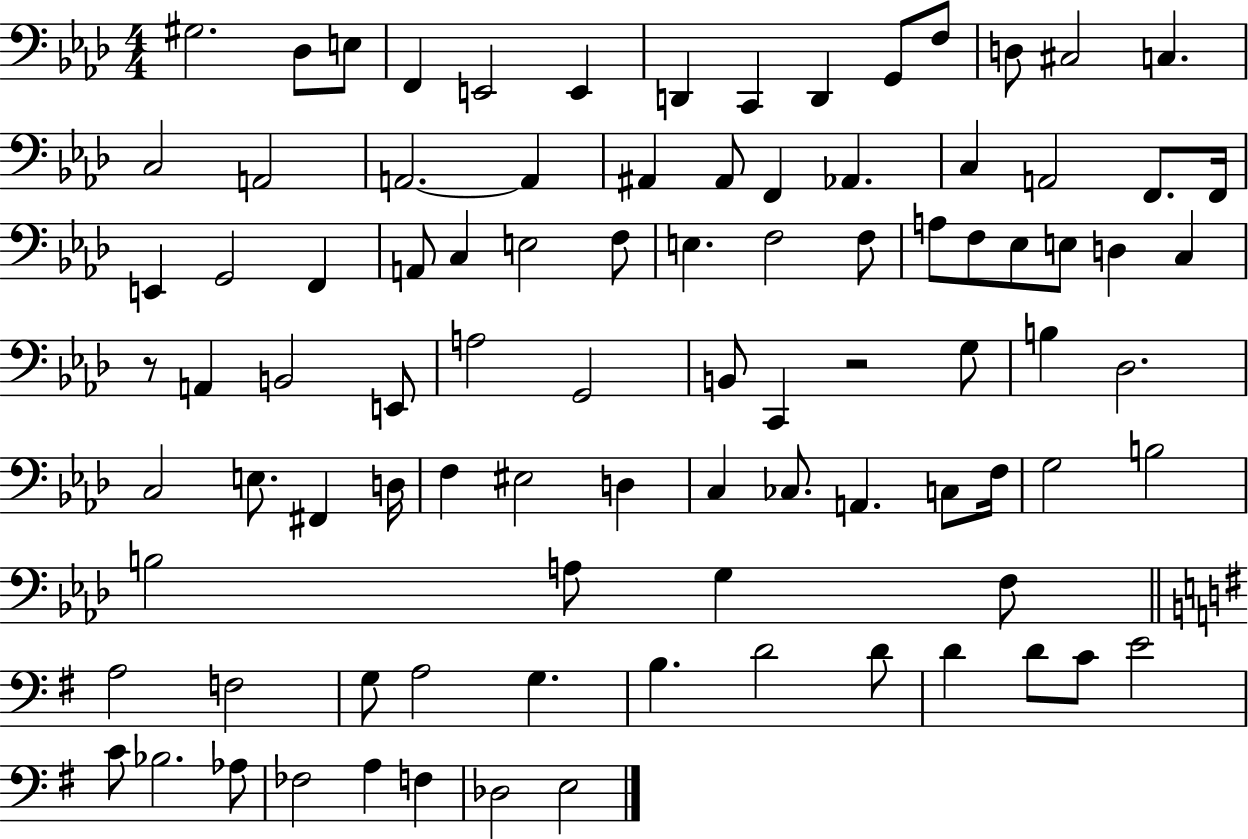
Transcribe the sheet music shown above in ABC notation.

X:1
T:
M:4/4
L:1/8
K:Ab clef=bass
^G,6 D, =E, | F,,2 =E,,4 =E,,2 | =D,,2 C,,2 =D,,2 G,, F, | =D, ^C,4 =C,3 |
C,4 =A,,4 | =A,,6- =A,,2 | ^A,,2 ^A,, F,,2 _A,,3 | C,2 =A,,4 F,,3/2 F,,/2 |
=E,,2 G,,4 F,,2 | =A,, C,2 =E,4 F, | =E,3 F,4 F, | =A, F, E, =E, =D,2 C,2 |
z =A,,2 =B,,4 =E,, | =A,4 G,,4 | =B,, C,,2 z4 G, | =B,2 D,6 |
C,4 =E,3/2 ^F,,2 =D,/2 | F,2 ^E,4 =D,2 | C,2 _C,3/2 =A,,3 =C, F,/2 | G,4 =B,4 |
=B,4 =A, G,2 F, ||
K:Em clef=bass
A,4 =F,4 | G, A,4 G,3 | B,3 D4 D | D2 D C E4 |
C _B,6 _A, | _F,4 A,2 =F,2 | _D,4 E,4 |]